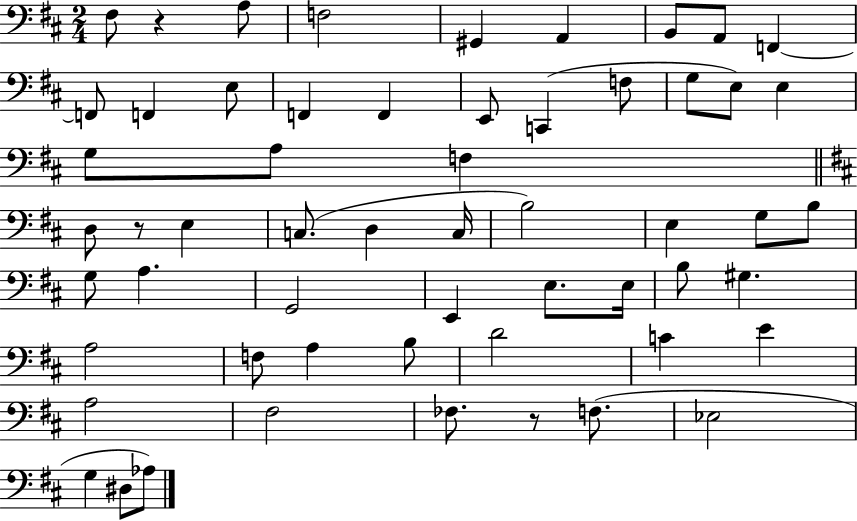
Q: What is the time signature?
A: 2/4